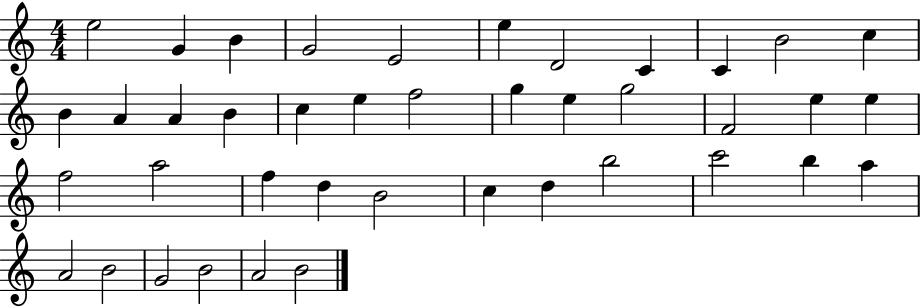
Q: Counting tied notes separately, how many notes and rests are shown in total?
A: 41